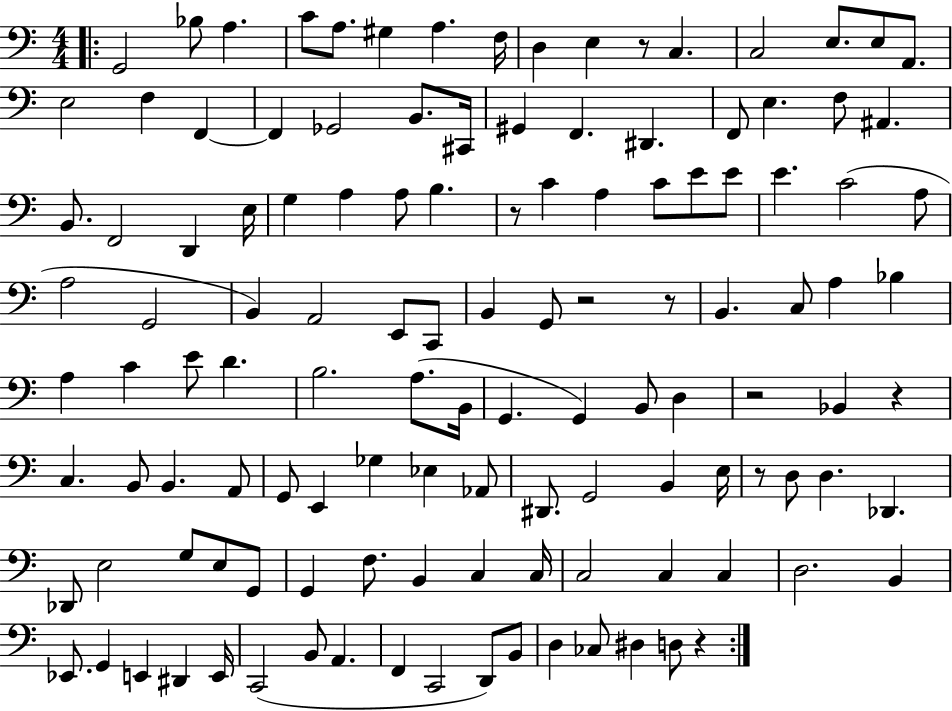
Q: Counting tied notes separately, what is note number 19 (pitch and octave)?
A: F2